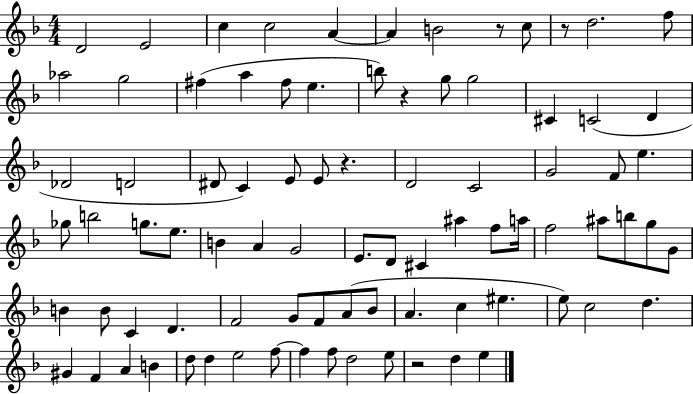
D4/h E4/h C5/q C5/h A4/q A4/q B4/h R/e C5/e R/e D5/h. F5/e Ab5/h G5/h F#5/q A5/q F#5/e E5/q. B5/e R/q G5/e G5/h C#4/q C4/h D4/q Db4/h D4/h D#4/e C4/q E4/e E4/e R/q. D4/h C4/h G4/h F4/e E5/q. Gb5/e B5/h G5/e. E5/e. B4/q A4/q G4/h E4/e. D4/e C#4/q A#5/q F5/e A5/s F5/h A#5/e B5/e G5/e G4/e B4/q B4/e C4/q D4/q. F4/h G4/e F4/e A4/e Bb4/e A4/q. C5/q E#5/q. E5/e C5/h D5/q. G#4/q F4/q A4/q B4/q D5/e D5/q E5/h F5/e F5/q F5/e D5/h E5/e R/h D5/q E5/q